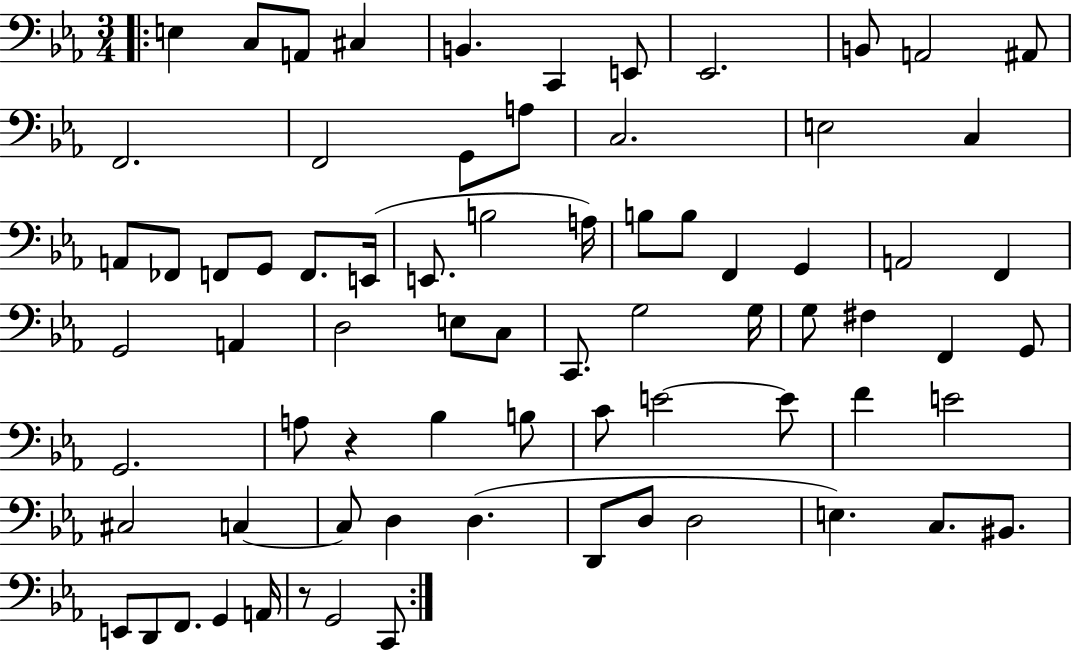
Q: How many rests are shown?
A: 2